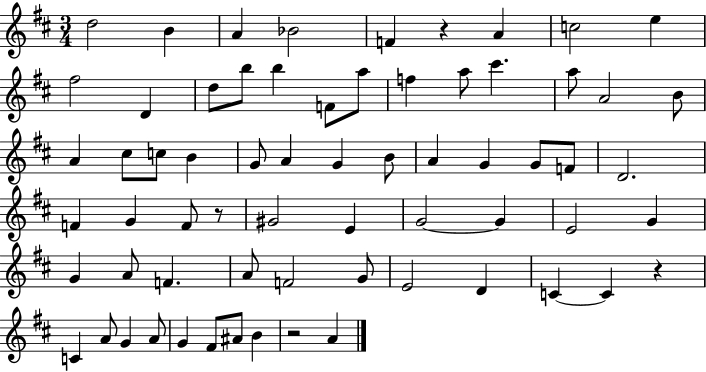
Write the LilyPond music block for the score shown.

{
  \clef treble
  \numericTimeSignature
  \time 3/4
  \key d \major
  d''2 b'4 | a'4 bes'2 | f'4 r4 a'4 | c''2 e''4 | \break fis''2 d'4 | d''8 b''8 b''4 f'8 a''8 | f''4 a''8 cis'''4. | a''8 a'2 b'8 | \break a'4 cis''8 c''8 b'4 | g'8 a'4 g'4 b'8 | a'4 g'4 g'8 f'8 | d'2. | \break f'4 g'4 f'8 r8 | gis'2 e'4 | g'2~ g'4 | e'2 g'4 | \break g'4 a'8 f'4. | a'8 f'2 g'8 | e'2 d'4 | c'4~ c'4 r4 | \break c'4 a'8 g'4 a'8 | g'4 fis'8 ais'8 b'4 | r2 a'4 | \bar "|."
}